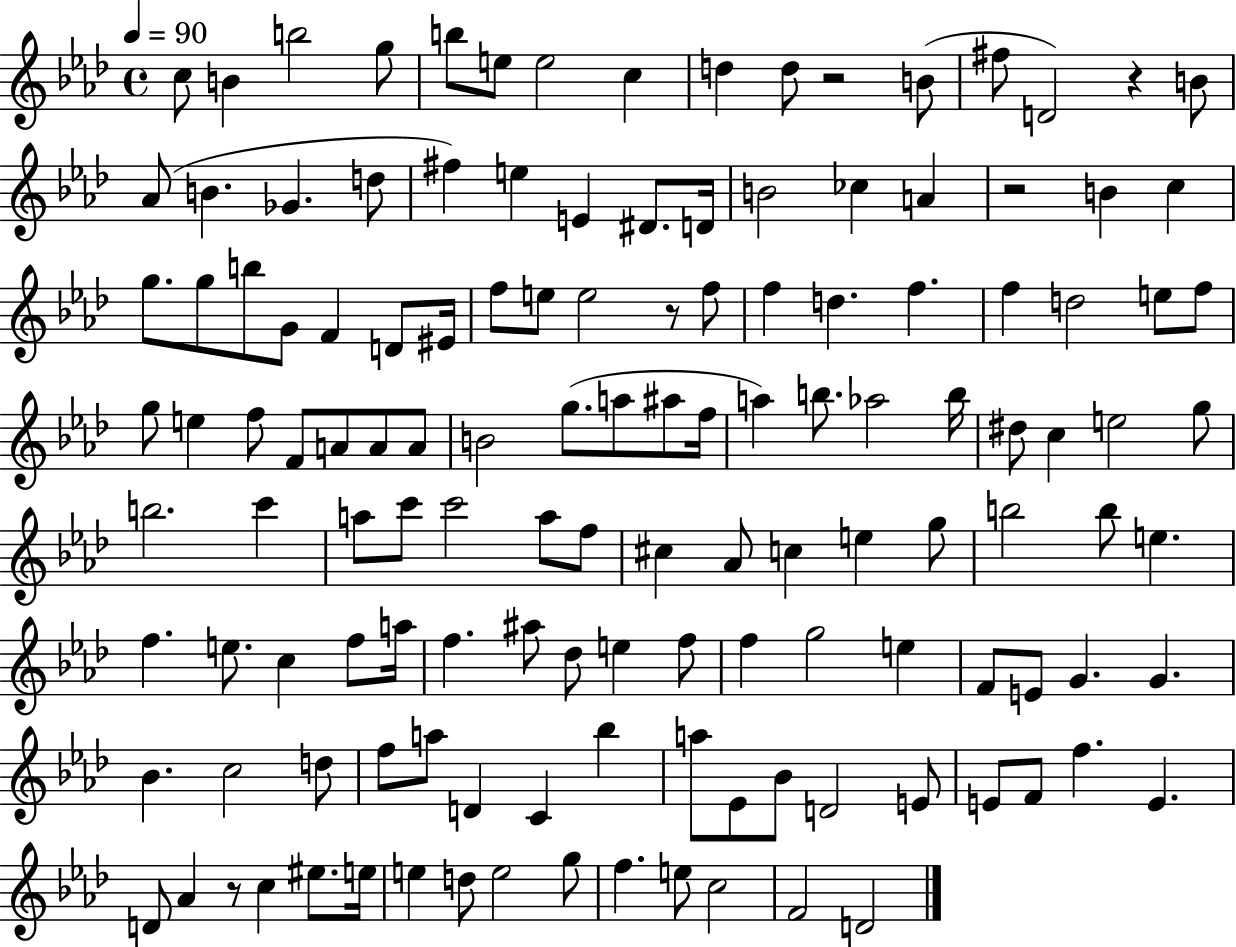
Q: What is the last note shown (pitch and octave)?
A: D4